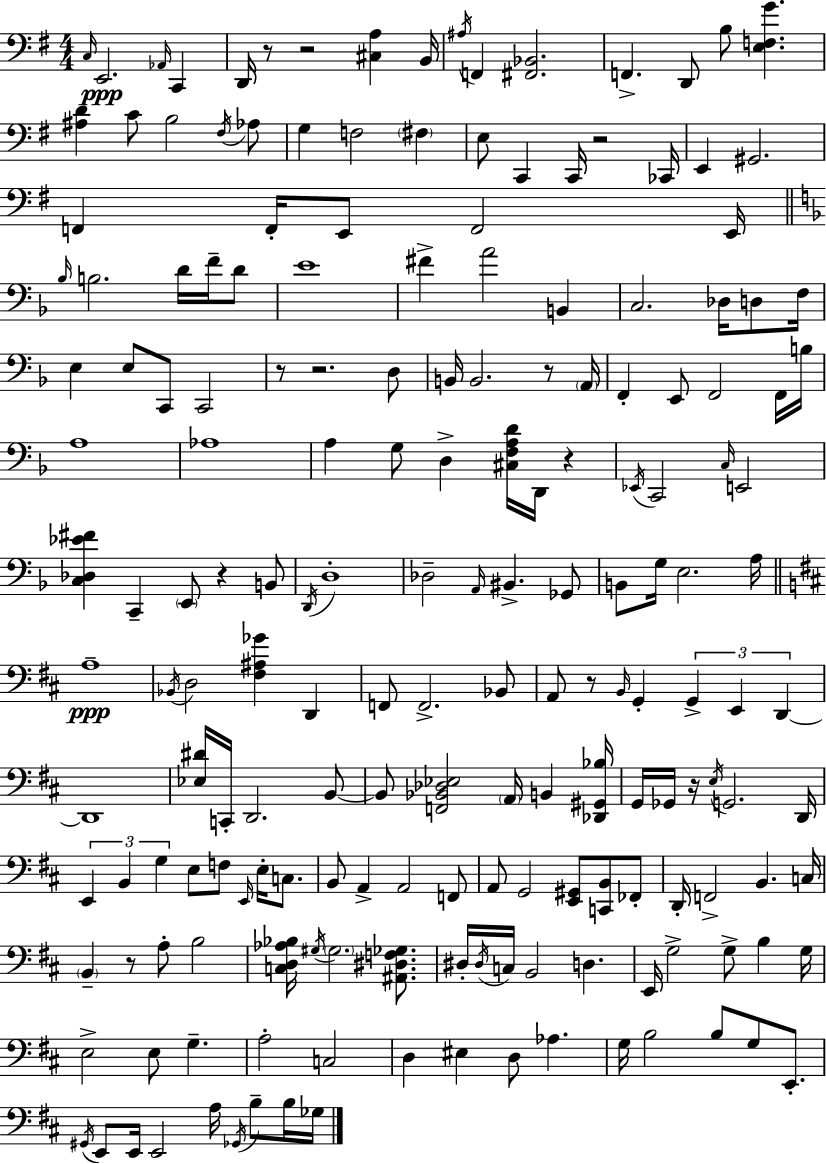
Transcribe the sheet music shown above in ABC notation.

X:1
T:
M:4/4
L:1/8
K:Em clef=bass
{C,/2} !ppp!E,,6 {_A,,/2} C,,2 | D,,/2 z z4 [^C,A,]2 B,,/2 | {/^A,/2} =F,,2 [^F,,_B,,]6 | !accent!=F,,3 D,, B, [E,=F,G]3 |
[^A,D]2 C B,4 {/F,/2} _A, | G,2 =F,4 ^F,2 | E, C,,2 C,,/2 z4 _C,,/2 | E,,2 ^G,,6 |
=F,,2 .=F,,/2 E,, =F,,4 E,,/2 ||
K:F clef=bass
{B,/2} =B,6 D/2 !tenuto!F/2 D | E8 | !accent!^F2 A4 =B,,2 | C,6 _D,/2 =D, F,/2 |
E,2 E, C,, C,,4 | z z6 D, | =B,,/2 =B,,6 z A,,/2 | .F,,2 E,, F,,4 F,,/2 =B,/2 |
A,8 | _A,8 | A,2 G, !accent!D,2 [^C,F,A,D]/2 D,,/2 z2 | {/_E,,/2} C,,4 {C,/2} =E,,4 |
[C,_D,_E^F]2 !tenuto!C,,2 =E,, z2 =B,, | {/D,,/2} .D,8 | !tenuto!_D,4 {A,,/2} !accent!^B,,3 _G,, | =B,, G,/2 E,6 A,/2 ||
K:D clef=bass
!ppp!!tenuto!A,8 | {/_B,,/2} D,4 [F,^A,_G]2 D,,2 | =F,, !accent!=F,,6 _B,, | A,, z {B,,/2} .G,,2 (3!accent!G,,2 E,,2 D,,2- |
D,,8 | [_E,^D]/2 .=C,,/2 =D,,6 B,,- | B,, [=F,,_B,,_D,_E,]4 A,,/2 =B,,2 [_D,,^G,,_B,]/2 | G,,/2 _G,,/2 z/2 {/E,/2} =G,,6 D,,/2 |
(3E,,2 B,,2 G,2 E, =F, {E,,/2} .E,/2 =C,3/2 | B,, !accent!A,,2 A,,4 =F,, | A,, G,,4 [E,,^G,,] [=C,,B,,] ._F,, | .D,,/2 !accent!=F,,4 B,,3 =C,/2 |
!tenuto!B,,2 z .A, B,4 | [=C,D,_A,_B,]/2 {/^G,/2} ^G,6 [^A,,^D,=F,_G,]3/2 | .^D,/2 {/^D,/2} =C,/2 B,,4 =D,3 | E,,/2 !accent!G,4 !accent!G, B,2 G,/2 |
!accent!E,4 E, !tenuto!G,3 | .A,4 =C,4 | D,2 ^E,2 D, _A,3 | G,/2 B,4 B, G, .E,,3/2 |
{/^G,,/2} E,, E,,/2 E,,4 A,/2 {/_G,,/2} !tenuto!B, B,/2 _G,/2 |]